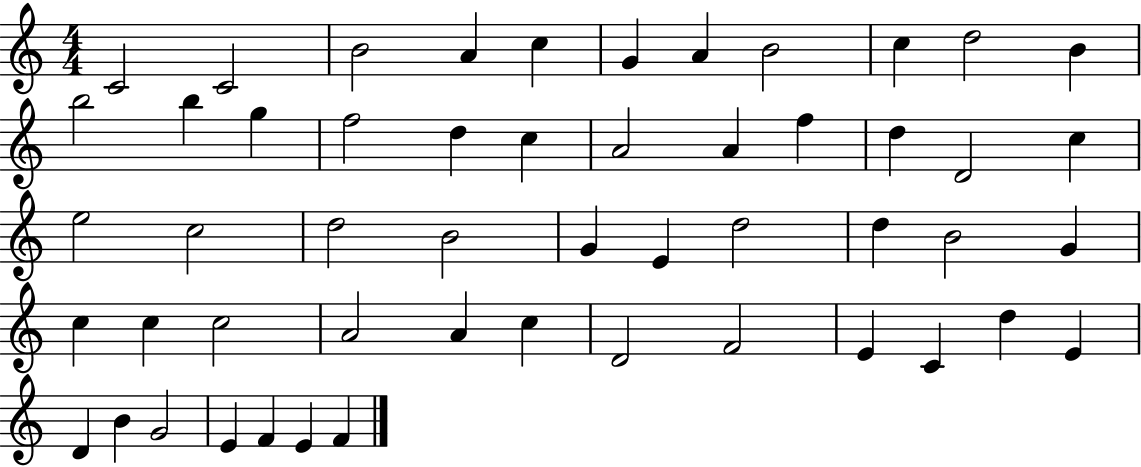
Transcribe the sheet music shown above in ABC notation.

X:1
T:
M:4/4
L:1/8
K:C
C4 C4 | B4 A2 c2 | G2 A2 B4 | c2 d4 B2 |
b4 b2 g2 | f4 d2 c2 | A4 A2 f2 | d2 D4 c2 |
e4 c4 | d4 B4 | G2 E2 d4 | d2 B4 G2 |
c2 c2 c4 | A4 A2 c2 | D4 F4 | E2 C2 d2 E2 |
D2 B2 G4 | E2 F2 E2 F2 |]